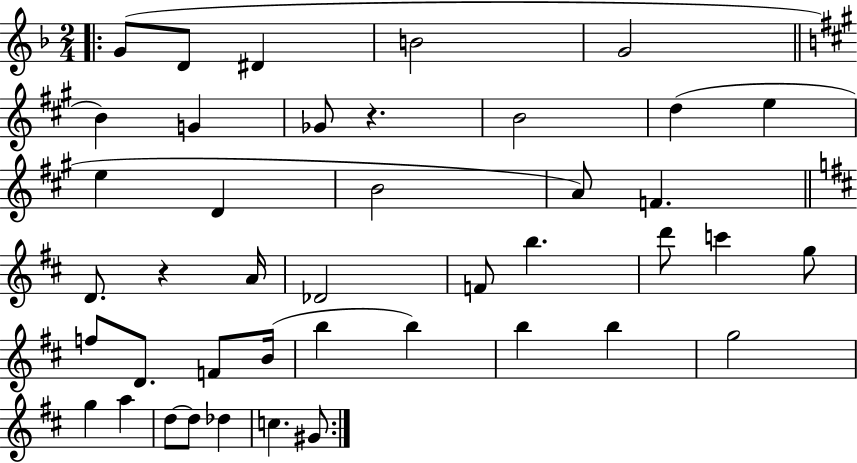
X:1
T:
M:2/4
L:1/8
K:F
|: (G D ^D2 | =B4 | G4 ||
K:A
B2) =G2 | _G z3 | B4 | (d2 e2 |
e2 D2 | B4 | A) =F3 ||
K:D
D3/2 z2 A/2 | _D4 | =F b3 | d' =c'2 g |
=f D3/2 =F (B/2 | b2 b2) | b2 b2 | g4 |
g2 a2 | d- d _d2 | =c3 ^G :|